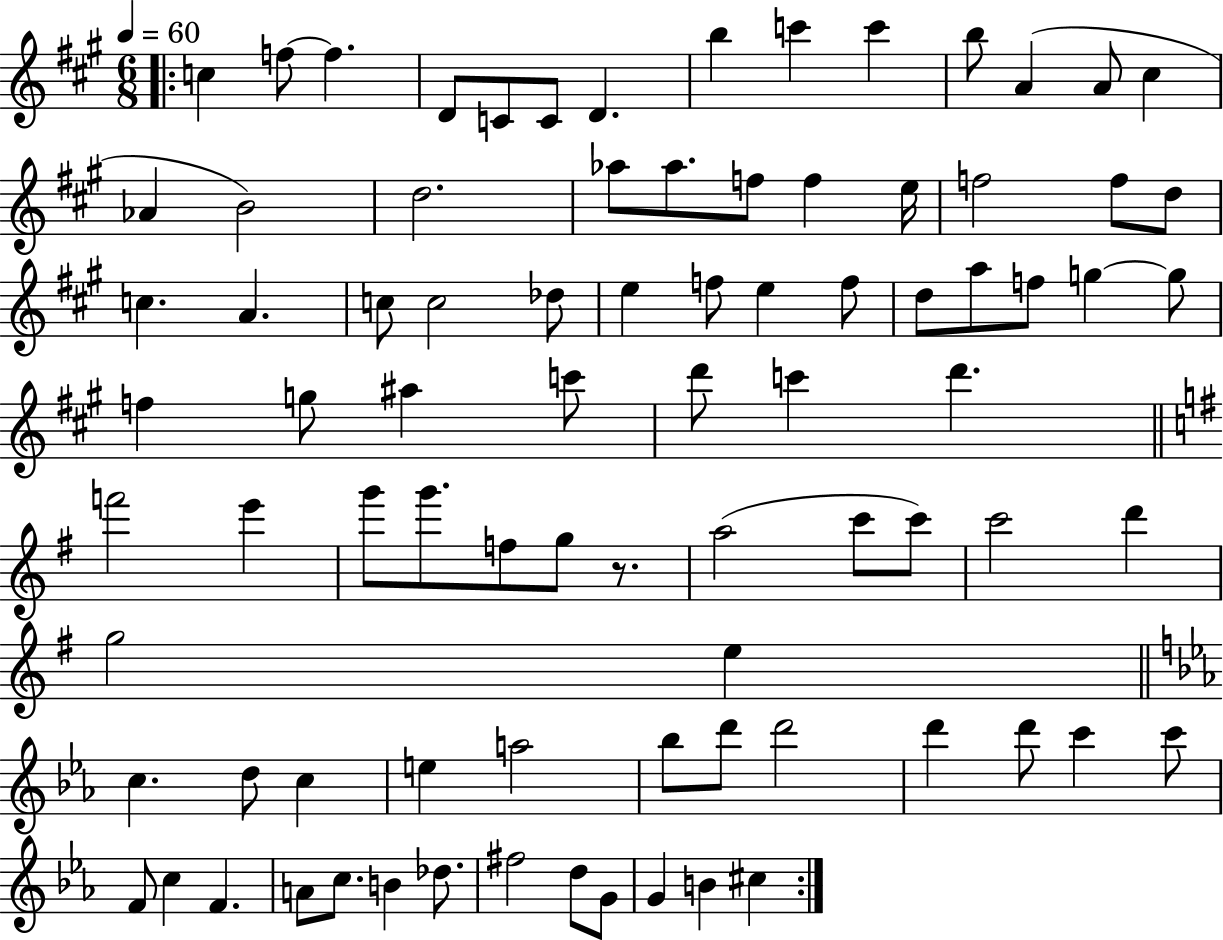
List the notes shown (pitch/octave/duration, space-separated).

C5/q F5/e F5/q. D4/e C4/e C4/e D4/q. B5/q C6/q C6/q B5/e A4/q A4/e C#5/q Ab4/q B4/h D5/h. Ab5/e Ab5/e. F5/e F5/q E5/s F5/h F5/e D5/e C5/q. A4/q. C5/e C5/h Db5/e E5/q F5/e E5/q F5/e D5/e A5/e F5/e G5/q G5/e F5/q G5/e A#5/q C6/e D6/e C6/q D6/q. F6/h E6/q G6/e G6/e. F5/e G5/e R/e. A5/h C6/e C6/e C6/h D6/q G5/h E5/q C5/q. D5/e C5/q E5/q A5/h Bb5/e D6/e D6/h D6/q D6/e C6/q C6/e F4/e C5/q F4/q. A4/e C5/e. B4/q Db5/e. F#5/h D5/e G4/e G4/q B4/q C#5/q